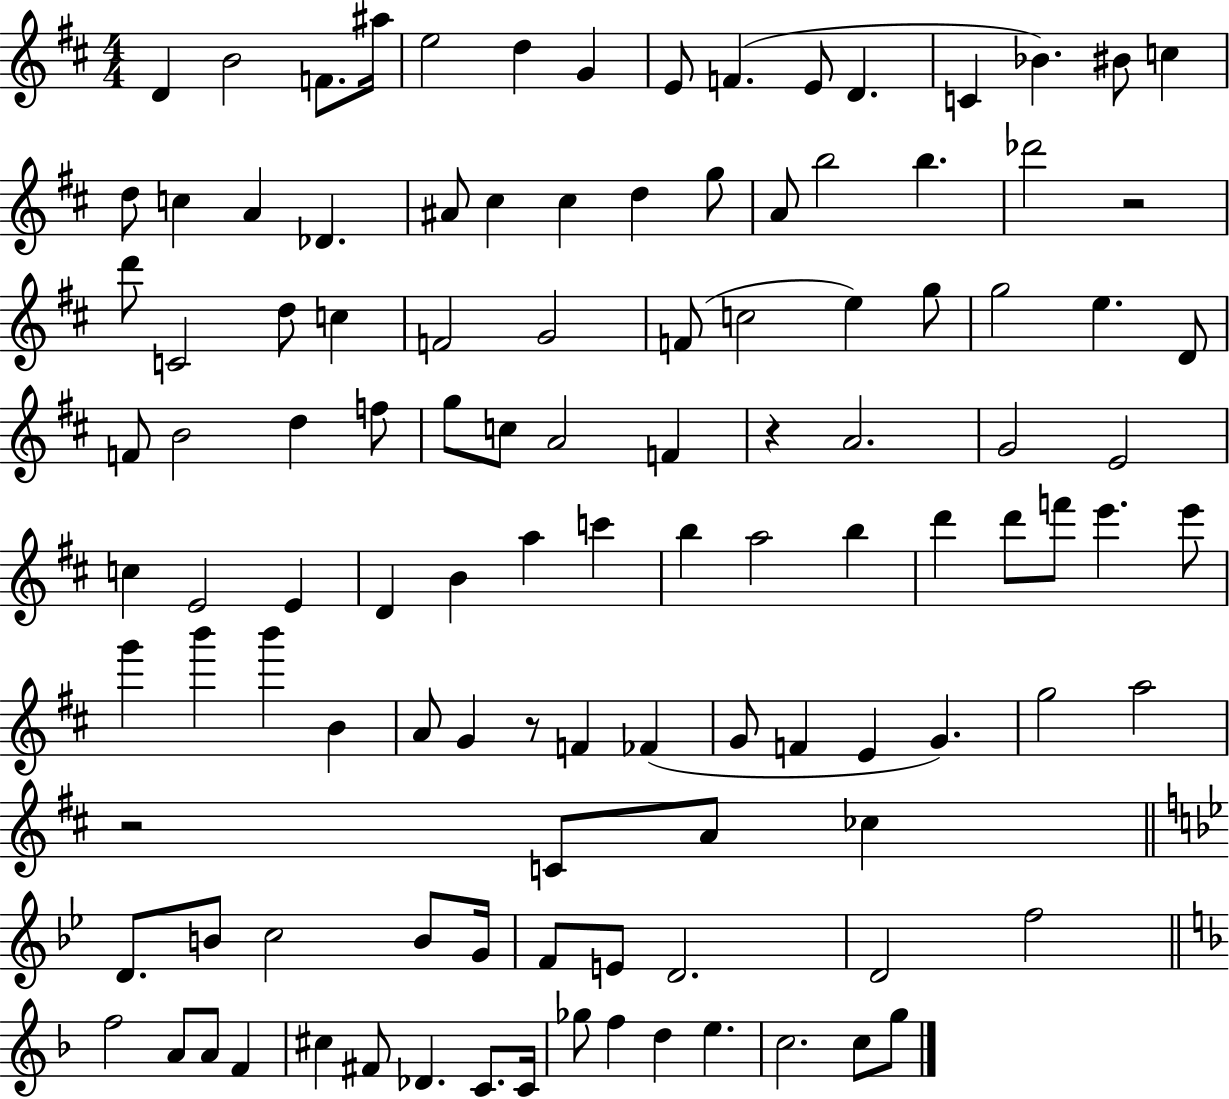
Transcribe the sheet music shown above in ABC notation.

X:1
T:
M:4/4
L:1/8
K:D
D2 B4 =F3/2 ^a/2 | e4 d2 G2 | E (=F3 E D3 | =C2 _B3) ^B =c2 |
d =c2 A2 _D3 | ^A c2 c2 d2 g | A b4 b3 | _d'4 z4 |
d' =C4 d =c2 | =F4 G4 | (=F =c4 e2) g | g4 e3 D |
=F B4 d2 =f | g =c A4 =F2 | z2 A6 | G4 E4 |
=c2 E4 E2 | D2 B2 a2 =c'2 | b2 a4 b2 | d'2 d' =f' e'3 e' |
g'2 b'2 b'2 B2 | A G2 z =F2 (_F2 | G =F2 E2 G3) | g4 a4 |
z4 =C A _c2 ||
K:Bb
D3/2 =B c4 =B G/2 | F =E D6 | D4 f4 ||
K:F
f4 A A F2 | ^c2 ^F _D3 =C3/2 =C/2 | _g f2 d2 e3 | c6 c g |]